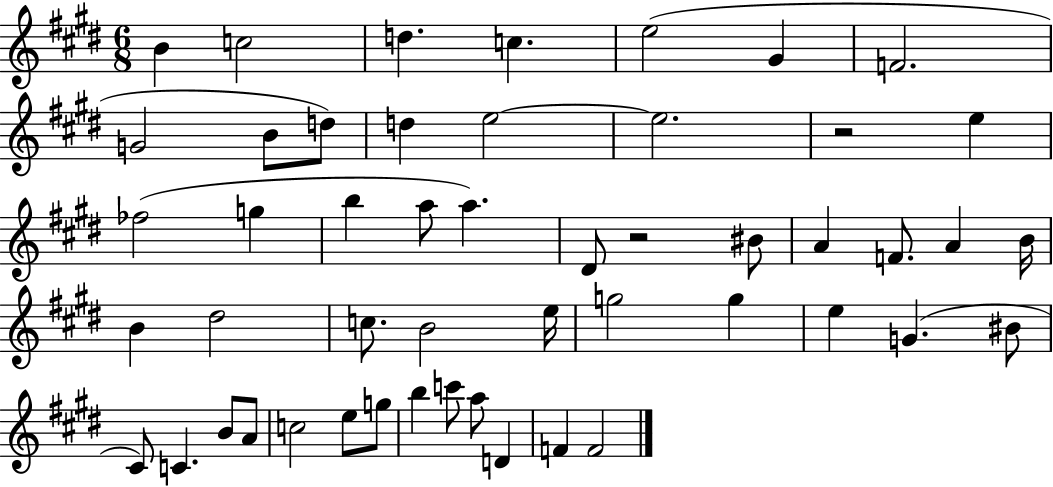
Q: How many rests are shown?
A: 2